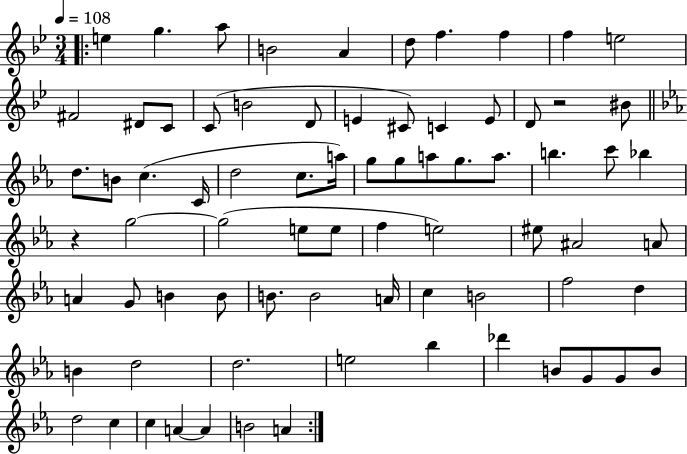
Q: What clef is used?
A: treble